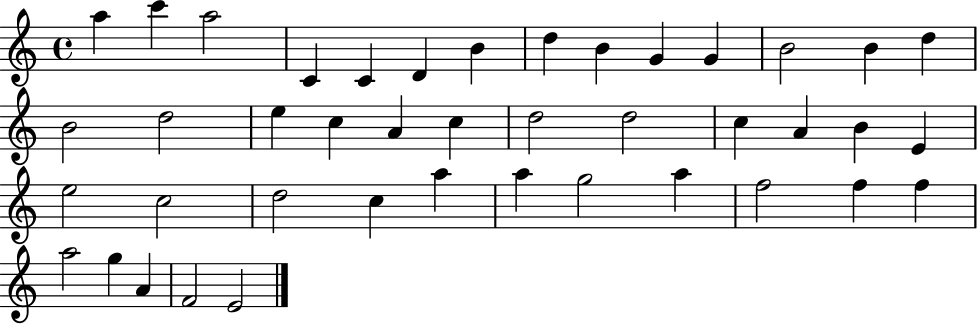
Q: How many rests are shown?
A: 0